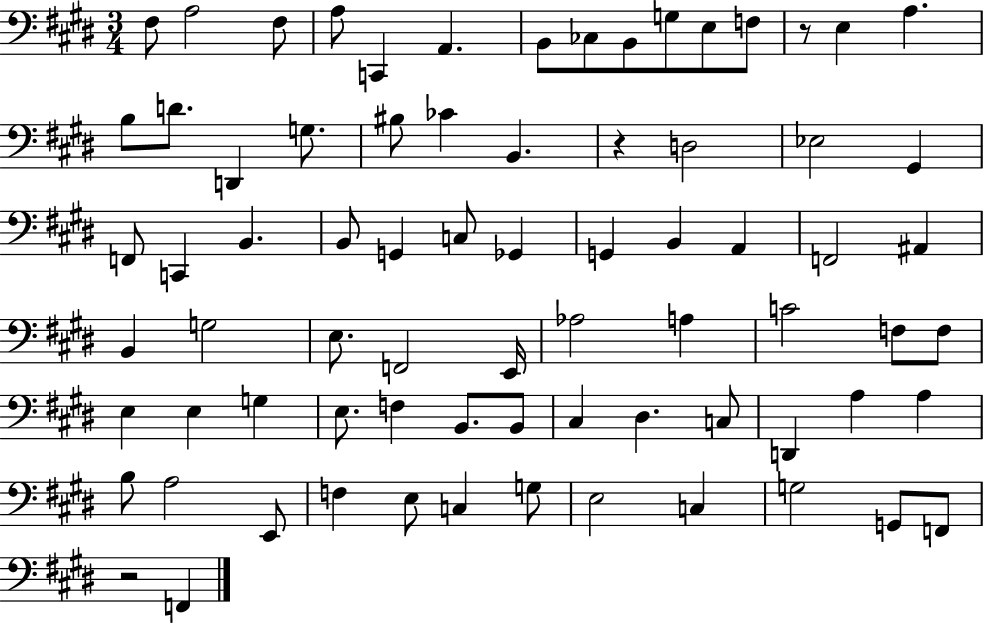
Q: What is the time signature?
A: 3/4